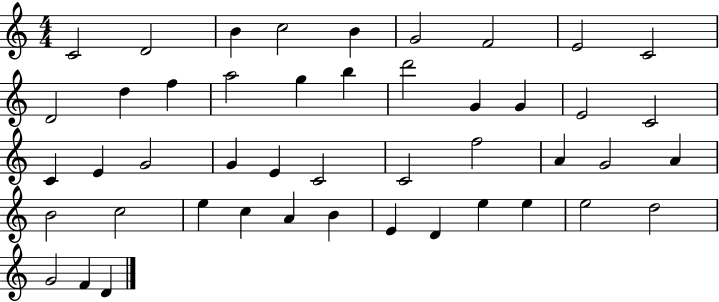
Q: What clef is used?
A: treble